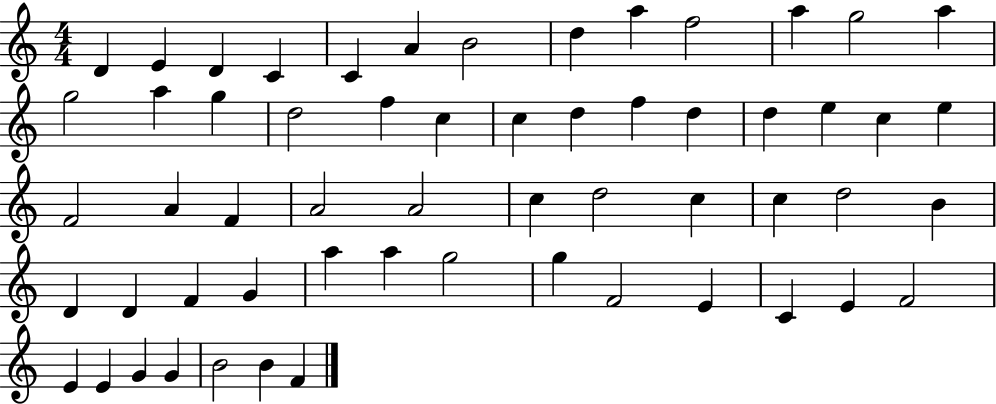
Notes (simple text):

D4/q E4/q D4/q C4/q C4/q A4/q B4/h D5/q A5/q F5/h A5/q G5/h A5/q G5/h A5/q G5/q D5/h F5/q C5/q C5/q D5/q F5/q D5/q D5/q E5/q C5/q E5/q F4/h A4/q F4/q A4/h A4/h C5/q D5/h C5/q C5/q D5/h B4/q D4/q D4/q F4/q G4/q A5/q A5/q G5/h G5/q F4/h E4/q C4/q E4/q F4/h E4/q E4/q G4/q G4/q B4/h B4/q F4/q